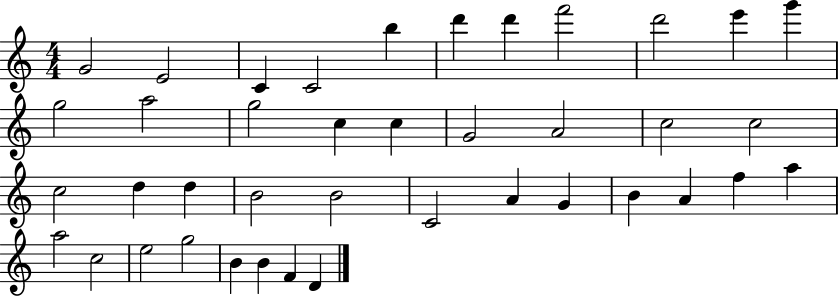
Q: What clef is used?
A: treble